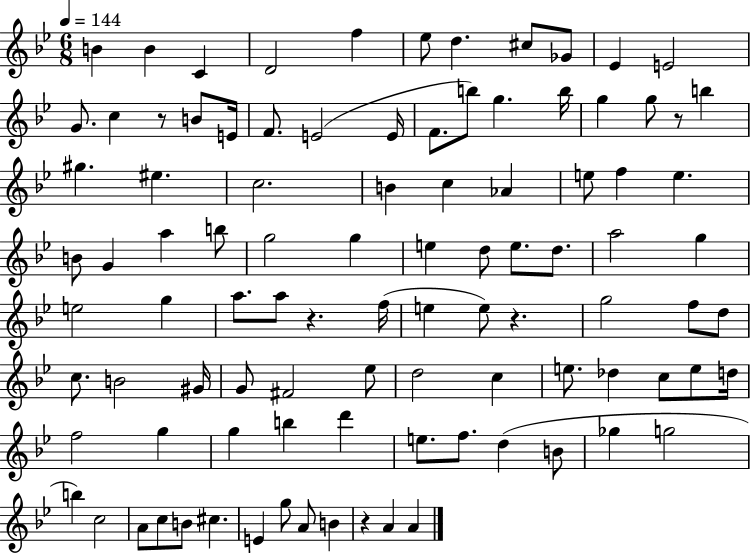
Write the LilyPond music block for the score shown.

{
  \clef treble
  \numericTimeSignature
  \time 6/8
  \key bes \major
  \tempo 4 = 144
  b'4 b'4 c'4 | d'2 f''4 | ees''8 d''4. cis''8 ges'8 | ees'4 e'2 | \break g'8. c''4 r8 b'8 e'16 | f'8. e'2( e'16 | f'8. b''8) g''4. b''16 | g''4 g''8 r8 b''4 | \break gis''4. eis''4. | c''2. | b'4 c''4 aes'4 | e''8 f''4 e''4. | \break b'8 g'4 a''4 b''8 | g''2 g''4 | e''4 d''8 e''8. d''8. | a''2 g''4 | \break e''2 g''4 | a''8. a''8 r4. f''16( | e''4 e''8) r4. | g''2 f''8 d''8 | \break c''8. b'2 gis'16 | g'8 fis'2 ees''8 | d''2 c''4 | e''8. des''4 c''8 e''8 d''16 | \break f''2 g''4 | g''4 b''4 d'''4 | e''8. f''8. d''4( b'8 | ges''4 g''2 | \break b''4) c''2 | a'8 c''8 b'8 cis''4. | e'4 g''8 a'8 b'4 | r4 a'4 a'4 | \break \bar "|."
}